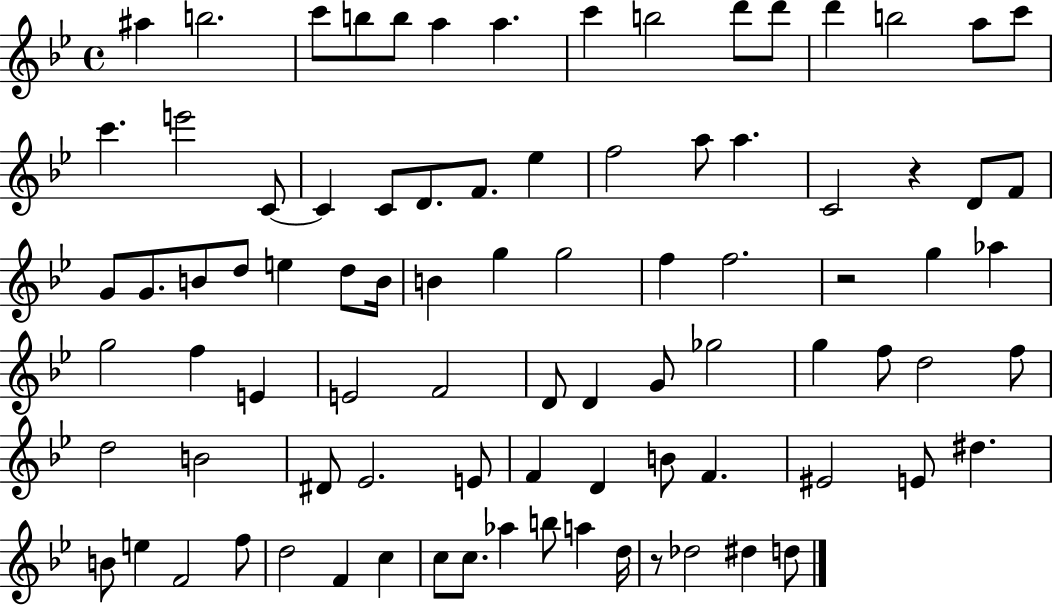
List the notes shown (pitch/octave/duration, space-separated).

A#5/q B5/h. C6/e B5/e B5/e A5/q A5/q. C6/q B5/h D6/e D6/e D6/q B5/h A5/e C6/e C6/q. E6/h C4/e C4/q C4/e D4/e. F4/e. Eb5/q F5/h A5/e A5/q. C4/h R/q D4/e F4/e G4/e G4/e. B4/e D5/e E5/q D5/e B4/s B4/q G5/q G5/h F5/q F5/h. R/h G5/q Ab5/q G5/h F5/q E4/q E4/h F4/h D4/e D4/q G4/e Gb5/h G5/q F5/e D5/h F5/e D5/h B4/h D#4/e Eb4/h. E4/e F4/q D4/q B4/e F4/q. E#4/h E4/e D#5/q. B4/e E5/q F4/h F5/e D5/h F4/q C5/q C5/e C5/e. Ab5/q B5/e A5/q D5/s R/e Db5/h D#5/q D5/e